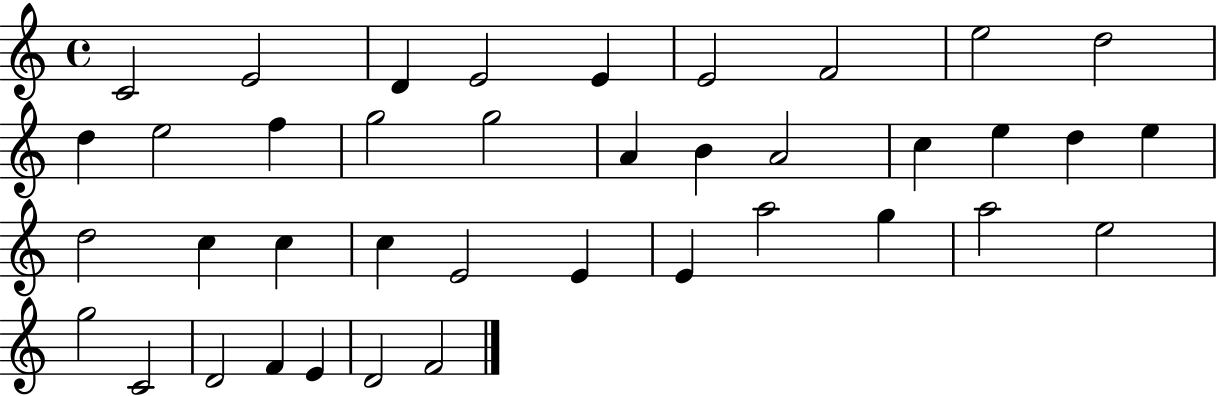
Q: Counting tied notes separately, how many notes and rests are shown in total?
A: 39